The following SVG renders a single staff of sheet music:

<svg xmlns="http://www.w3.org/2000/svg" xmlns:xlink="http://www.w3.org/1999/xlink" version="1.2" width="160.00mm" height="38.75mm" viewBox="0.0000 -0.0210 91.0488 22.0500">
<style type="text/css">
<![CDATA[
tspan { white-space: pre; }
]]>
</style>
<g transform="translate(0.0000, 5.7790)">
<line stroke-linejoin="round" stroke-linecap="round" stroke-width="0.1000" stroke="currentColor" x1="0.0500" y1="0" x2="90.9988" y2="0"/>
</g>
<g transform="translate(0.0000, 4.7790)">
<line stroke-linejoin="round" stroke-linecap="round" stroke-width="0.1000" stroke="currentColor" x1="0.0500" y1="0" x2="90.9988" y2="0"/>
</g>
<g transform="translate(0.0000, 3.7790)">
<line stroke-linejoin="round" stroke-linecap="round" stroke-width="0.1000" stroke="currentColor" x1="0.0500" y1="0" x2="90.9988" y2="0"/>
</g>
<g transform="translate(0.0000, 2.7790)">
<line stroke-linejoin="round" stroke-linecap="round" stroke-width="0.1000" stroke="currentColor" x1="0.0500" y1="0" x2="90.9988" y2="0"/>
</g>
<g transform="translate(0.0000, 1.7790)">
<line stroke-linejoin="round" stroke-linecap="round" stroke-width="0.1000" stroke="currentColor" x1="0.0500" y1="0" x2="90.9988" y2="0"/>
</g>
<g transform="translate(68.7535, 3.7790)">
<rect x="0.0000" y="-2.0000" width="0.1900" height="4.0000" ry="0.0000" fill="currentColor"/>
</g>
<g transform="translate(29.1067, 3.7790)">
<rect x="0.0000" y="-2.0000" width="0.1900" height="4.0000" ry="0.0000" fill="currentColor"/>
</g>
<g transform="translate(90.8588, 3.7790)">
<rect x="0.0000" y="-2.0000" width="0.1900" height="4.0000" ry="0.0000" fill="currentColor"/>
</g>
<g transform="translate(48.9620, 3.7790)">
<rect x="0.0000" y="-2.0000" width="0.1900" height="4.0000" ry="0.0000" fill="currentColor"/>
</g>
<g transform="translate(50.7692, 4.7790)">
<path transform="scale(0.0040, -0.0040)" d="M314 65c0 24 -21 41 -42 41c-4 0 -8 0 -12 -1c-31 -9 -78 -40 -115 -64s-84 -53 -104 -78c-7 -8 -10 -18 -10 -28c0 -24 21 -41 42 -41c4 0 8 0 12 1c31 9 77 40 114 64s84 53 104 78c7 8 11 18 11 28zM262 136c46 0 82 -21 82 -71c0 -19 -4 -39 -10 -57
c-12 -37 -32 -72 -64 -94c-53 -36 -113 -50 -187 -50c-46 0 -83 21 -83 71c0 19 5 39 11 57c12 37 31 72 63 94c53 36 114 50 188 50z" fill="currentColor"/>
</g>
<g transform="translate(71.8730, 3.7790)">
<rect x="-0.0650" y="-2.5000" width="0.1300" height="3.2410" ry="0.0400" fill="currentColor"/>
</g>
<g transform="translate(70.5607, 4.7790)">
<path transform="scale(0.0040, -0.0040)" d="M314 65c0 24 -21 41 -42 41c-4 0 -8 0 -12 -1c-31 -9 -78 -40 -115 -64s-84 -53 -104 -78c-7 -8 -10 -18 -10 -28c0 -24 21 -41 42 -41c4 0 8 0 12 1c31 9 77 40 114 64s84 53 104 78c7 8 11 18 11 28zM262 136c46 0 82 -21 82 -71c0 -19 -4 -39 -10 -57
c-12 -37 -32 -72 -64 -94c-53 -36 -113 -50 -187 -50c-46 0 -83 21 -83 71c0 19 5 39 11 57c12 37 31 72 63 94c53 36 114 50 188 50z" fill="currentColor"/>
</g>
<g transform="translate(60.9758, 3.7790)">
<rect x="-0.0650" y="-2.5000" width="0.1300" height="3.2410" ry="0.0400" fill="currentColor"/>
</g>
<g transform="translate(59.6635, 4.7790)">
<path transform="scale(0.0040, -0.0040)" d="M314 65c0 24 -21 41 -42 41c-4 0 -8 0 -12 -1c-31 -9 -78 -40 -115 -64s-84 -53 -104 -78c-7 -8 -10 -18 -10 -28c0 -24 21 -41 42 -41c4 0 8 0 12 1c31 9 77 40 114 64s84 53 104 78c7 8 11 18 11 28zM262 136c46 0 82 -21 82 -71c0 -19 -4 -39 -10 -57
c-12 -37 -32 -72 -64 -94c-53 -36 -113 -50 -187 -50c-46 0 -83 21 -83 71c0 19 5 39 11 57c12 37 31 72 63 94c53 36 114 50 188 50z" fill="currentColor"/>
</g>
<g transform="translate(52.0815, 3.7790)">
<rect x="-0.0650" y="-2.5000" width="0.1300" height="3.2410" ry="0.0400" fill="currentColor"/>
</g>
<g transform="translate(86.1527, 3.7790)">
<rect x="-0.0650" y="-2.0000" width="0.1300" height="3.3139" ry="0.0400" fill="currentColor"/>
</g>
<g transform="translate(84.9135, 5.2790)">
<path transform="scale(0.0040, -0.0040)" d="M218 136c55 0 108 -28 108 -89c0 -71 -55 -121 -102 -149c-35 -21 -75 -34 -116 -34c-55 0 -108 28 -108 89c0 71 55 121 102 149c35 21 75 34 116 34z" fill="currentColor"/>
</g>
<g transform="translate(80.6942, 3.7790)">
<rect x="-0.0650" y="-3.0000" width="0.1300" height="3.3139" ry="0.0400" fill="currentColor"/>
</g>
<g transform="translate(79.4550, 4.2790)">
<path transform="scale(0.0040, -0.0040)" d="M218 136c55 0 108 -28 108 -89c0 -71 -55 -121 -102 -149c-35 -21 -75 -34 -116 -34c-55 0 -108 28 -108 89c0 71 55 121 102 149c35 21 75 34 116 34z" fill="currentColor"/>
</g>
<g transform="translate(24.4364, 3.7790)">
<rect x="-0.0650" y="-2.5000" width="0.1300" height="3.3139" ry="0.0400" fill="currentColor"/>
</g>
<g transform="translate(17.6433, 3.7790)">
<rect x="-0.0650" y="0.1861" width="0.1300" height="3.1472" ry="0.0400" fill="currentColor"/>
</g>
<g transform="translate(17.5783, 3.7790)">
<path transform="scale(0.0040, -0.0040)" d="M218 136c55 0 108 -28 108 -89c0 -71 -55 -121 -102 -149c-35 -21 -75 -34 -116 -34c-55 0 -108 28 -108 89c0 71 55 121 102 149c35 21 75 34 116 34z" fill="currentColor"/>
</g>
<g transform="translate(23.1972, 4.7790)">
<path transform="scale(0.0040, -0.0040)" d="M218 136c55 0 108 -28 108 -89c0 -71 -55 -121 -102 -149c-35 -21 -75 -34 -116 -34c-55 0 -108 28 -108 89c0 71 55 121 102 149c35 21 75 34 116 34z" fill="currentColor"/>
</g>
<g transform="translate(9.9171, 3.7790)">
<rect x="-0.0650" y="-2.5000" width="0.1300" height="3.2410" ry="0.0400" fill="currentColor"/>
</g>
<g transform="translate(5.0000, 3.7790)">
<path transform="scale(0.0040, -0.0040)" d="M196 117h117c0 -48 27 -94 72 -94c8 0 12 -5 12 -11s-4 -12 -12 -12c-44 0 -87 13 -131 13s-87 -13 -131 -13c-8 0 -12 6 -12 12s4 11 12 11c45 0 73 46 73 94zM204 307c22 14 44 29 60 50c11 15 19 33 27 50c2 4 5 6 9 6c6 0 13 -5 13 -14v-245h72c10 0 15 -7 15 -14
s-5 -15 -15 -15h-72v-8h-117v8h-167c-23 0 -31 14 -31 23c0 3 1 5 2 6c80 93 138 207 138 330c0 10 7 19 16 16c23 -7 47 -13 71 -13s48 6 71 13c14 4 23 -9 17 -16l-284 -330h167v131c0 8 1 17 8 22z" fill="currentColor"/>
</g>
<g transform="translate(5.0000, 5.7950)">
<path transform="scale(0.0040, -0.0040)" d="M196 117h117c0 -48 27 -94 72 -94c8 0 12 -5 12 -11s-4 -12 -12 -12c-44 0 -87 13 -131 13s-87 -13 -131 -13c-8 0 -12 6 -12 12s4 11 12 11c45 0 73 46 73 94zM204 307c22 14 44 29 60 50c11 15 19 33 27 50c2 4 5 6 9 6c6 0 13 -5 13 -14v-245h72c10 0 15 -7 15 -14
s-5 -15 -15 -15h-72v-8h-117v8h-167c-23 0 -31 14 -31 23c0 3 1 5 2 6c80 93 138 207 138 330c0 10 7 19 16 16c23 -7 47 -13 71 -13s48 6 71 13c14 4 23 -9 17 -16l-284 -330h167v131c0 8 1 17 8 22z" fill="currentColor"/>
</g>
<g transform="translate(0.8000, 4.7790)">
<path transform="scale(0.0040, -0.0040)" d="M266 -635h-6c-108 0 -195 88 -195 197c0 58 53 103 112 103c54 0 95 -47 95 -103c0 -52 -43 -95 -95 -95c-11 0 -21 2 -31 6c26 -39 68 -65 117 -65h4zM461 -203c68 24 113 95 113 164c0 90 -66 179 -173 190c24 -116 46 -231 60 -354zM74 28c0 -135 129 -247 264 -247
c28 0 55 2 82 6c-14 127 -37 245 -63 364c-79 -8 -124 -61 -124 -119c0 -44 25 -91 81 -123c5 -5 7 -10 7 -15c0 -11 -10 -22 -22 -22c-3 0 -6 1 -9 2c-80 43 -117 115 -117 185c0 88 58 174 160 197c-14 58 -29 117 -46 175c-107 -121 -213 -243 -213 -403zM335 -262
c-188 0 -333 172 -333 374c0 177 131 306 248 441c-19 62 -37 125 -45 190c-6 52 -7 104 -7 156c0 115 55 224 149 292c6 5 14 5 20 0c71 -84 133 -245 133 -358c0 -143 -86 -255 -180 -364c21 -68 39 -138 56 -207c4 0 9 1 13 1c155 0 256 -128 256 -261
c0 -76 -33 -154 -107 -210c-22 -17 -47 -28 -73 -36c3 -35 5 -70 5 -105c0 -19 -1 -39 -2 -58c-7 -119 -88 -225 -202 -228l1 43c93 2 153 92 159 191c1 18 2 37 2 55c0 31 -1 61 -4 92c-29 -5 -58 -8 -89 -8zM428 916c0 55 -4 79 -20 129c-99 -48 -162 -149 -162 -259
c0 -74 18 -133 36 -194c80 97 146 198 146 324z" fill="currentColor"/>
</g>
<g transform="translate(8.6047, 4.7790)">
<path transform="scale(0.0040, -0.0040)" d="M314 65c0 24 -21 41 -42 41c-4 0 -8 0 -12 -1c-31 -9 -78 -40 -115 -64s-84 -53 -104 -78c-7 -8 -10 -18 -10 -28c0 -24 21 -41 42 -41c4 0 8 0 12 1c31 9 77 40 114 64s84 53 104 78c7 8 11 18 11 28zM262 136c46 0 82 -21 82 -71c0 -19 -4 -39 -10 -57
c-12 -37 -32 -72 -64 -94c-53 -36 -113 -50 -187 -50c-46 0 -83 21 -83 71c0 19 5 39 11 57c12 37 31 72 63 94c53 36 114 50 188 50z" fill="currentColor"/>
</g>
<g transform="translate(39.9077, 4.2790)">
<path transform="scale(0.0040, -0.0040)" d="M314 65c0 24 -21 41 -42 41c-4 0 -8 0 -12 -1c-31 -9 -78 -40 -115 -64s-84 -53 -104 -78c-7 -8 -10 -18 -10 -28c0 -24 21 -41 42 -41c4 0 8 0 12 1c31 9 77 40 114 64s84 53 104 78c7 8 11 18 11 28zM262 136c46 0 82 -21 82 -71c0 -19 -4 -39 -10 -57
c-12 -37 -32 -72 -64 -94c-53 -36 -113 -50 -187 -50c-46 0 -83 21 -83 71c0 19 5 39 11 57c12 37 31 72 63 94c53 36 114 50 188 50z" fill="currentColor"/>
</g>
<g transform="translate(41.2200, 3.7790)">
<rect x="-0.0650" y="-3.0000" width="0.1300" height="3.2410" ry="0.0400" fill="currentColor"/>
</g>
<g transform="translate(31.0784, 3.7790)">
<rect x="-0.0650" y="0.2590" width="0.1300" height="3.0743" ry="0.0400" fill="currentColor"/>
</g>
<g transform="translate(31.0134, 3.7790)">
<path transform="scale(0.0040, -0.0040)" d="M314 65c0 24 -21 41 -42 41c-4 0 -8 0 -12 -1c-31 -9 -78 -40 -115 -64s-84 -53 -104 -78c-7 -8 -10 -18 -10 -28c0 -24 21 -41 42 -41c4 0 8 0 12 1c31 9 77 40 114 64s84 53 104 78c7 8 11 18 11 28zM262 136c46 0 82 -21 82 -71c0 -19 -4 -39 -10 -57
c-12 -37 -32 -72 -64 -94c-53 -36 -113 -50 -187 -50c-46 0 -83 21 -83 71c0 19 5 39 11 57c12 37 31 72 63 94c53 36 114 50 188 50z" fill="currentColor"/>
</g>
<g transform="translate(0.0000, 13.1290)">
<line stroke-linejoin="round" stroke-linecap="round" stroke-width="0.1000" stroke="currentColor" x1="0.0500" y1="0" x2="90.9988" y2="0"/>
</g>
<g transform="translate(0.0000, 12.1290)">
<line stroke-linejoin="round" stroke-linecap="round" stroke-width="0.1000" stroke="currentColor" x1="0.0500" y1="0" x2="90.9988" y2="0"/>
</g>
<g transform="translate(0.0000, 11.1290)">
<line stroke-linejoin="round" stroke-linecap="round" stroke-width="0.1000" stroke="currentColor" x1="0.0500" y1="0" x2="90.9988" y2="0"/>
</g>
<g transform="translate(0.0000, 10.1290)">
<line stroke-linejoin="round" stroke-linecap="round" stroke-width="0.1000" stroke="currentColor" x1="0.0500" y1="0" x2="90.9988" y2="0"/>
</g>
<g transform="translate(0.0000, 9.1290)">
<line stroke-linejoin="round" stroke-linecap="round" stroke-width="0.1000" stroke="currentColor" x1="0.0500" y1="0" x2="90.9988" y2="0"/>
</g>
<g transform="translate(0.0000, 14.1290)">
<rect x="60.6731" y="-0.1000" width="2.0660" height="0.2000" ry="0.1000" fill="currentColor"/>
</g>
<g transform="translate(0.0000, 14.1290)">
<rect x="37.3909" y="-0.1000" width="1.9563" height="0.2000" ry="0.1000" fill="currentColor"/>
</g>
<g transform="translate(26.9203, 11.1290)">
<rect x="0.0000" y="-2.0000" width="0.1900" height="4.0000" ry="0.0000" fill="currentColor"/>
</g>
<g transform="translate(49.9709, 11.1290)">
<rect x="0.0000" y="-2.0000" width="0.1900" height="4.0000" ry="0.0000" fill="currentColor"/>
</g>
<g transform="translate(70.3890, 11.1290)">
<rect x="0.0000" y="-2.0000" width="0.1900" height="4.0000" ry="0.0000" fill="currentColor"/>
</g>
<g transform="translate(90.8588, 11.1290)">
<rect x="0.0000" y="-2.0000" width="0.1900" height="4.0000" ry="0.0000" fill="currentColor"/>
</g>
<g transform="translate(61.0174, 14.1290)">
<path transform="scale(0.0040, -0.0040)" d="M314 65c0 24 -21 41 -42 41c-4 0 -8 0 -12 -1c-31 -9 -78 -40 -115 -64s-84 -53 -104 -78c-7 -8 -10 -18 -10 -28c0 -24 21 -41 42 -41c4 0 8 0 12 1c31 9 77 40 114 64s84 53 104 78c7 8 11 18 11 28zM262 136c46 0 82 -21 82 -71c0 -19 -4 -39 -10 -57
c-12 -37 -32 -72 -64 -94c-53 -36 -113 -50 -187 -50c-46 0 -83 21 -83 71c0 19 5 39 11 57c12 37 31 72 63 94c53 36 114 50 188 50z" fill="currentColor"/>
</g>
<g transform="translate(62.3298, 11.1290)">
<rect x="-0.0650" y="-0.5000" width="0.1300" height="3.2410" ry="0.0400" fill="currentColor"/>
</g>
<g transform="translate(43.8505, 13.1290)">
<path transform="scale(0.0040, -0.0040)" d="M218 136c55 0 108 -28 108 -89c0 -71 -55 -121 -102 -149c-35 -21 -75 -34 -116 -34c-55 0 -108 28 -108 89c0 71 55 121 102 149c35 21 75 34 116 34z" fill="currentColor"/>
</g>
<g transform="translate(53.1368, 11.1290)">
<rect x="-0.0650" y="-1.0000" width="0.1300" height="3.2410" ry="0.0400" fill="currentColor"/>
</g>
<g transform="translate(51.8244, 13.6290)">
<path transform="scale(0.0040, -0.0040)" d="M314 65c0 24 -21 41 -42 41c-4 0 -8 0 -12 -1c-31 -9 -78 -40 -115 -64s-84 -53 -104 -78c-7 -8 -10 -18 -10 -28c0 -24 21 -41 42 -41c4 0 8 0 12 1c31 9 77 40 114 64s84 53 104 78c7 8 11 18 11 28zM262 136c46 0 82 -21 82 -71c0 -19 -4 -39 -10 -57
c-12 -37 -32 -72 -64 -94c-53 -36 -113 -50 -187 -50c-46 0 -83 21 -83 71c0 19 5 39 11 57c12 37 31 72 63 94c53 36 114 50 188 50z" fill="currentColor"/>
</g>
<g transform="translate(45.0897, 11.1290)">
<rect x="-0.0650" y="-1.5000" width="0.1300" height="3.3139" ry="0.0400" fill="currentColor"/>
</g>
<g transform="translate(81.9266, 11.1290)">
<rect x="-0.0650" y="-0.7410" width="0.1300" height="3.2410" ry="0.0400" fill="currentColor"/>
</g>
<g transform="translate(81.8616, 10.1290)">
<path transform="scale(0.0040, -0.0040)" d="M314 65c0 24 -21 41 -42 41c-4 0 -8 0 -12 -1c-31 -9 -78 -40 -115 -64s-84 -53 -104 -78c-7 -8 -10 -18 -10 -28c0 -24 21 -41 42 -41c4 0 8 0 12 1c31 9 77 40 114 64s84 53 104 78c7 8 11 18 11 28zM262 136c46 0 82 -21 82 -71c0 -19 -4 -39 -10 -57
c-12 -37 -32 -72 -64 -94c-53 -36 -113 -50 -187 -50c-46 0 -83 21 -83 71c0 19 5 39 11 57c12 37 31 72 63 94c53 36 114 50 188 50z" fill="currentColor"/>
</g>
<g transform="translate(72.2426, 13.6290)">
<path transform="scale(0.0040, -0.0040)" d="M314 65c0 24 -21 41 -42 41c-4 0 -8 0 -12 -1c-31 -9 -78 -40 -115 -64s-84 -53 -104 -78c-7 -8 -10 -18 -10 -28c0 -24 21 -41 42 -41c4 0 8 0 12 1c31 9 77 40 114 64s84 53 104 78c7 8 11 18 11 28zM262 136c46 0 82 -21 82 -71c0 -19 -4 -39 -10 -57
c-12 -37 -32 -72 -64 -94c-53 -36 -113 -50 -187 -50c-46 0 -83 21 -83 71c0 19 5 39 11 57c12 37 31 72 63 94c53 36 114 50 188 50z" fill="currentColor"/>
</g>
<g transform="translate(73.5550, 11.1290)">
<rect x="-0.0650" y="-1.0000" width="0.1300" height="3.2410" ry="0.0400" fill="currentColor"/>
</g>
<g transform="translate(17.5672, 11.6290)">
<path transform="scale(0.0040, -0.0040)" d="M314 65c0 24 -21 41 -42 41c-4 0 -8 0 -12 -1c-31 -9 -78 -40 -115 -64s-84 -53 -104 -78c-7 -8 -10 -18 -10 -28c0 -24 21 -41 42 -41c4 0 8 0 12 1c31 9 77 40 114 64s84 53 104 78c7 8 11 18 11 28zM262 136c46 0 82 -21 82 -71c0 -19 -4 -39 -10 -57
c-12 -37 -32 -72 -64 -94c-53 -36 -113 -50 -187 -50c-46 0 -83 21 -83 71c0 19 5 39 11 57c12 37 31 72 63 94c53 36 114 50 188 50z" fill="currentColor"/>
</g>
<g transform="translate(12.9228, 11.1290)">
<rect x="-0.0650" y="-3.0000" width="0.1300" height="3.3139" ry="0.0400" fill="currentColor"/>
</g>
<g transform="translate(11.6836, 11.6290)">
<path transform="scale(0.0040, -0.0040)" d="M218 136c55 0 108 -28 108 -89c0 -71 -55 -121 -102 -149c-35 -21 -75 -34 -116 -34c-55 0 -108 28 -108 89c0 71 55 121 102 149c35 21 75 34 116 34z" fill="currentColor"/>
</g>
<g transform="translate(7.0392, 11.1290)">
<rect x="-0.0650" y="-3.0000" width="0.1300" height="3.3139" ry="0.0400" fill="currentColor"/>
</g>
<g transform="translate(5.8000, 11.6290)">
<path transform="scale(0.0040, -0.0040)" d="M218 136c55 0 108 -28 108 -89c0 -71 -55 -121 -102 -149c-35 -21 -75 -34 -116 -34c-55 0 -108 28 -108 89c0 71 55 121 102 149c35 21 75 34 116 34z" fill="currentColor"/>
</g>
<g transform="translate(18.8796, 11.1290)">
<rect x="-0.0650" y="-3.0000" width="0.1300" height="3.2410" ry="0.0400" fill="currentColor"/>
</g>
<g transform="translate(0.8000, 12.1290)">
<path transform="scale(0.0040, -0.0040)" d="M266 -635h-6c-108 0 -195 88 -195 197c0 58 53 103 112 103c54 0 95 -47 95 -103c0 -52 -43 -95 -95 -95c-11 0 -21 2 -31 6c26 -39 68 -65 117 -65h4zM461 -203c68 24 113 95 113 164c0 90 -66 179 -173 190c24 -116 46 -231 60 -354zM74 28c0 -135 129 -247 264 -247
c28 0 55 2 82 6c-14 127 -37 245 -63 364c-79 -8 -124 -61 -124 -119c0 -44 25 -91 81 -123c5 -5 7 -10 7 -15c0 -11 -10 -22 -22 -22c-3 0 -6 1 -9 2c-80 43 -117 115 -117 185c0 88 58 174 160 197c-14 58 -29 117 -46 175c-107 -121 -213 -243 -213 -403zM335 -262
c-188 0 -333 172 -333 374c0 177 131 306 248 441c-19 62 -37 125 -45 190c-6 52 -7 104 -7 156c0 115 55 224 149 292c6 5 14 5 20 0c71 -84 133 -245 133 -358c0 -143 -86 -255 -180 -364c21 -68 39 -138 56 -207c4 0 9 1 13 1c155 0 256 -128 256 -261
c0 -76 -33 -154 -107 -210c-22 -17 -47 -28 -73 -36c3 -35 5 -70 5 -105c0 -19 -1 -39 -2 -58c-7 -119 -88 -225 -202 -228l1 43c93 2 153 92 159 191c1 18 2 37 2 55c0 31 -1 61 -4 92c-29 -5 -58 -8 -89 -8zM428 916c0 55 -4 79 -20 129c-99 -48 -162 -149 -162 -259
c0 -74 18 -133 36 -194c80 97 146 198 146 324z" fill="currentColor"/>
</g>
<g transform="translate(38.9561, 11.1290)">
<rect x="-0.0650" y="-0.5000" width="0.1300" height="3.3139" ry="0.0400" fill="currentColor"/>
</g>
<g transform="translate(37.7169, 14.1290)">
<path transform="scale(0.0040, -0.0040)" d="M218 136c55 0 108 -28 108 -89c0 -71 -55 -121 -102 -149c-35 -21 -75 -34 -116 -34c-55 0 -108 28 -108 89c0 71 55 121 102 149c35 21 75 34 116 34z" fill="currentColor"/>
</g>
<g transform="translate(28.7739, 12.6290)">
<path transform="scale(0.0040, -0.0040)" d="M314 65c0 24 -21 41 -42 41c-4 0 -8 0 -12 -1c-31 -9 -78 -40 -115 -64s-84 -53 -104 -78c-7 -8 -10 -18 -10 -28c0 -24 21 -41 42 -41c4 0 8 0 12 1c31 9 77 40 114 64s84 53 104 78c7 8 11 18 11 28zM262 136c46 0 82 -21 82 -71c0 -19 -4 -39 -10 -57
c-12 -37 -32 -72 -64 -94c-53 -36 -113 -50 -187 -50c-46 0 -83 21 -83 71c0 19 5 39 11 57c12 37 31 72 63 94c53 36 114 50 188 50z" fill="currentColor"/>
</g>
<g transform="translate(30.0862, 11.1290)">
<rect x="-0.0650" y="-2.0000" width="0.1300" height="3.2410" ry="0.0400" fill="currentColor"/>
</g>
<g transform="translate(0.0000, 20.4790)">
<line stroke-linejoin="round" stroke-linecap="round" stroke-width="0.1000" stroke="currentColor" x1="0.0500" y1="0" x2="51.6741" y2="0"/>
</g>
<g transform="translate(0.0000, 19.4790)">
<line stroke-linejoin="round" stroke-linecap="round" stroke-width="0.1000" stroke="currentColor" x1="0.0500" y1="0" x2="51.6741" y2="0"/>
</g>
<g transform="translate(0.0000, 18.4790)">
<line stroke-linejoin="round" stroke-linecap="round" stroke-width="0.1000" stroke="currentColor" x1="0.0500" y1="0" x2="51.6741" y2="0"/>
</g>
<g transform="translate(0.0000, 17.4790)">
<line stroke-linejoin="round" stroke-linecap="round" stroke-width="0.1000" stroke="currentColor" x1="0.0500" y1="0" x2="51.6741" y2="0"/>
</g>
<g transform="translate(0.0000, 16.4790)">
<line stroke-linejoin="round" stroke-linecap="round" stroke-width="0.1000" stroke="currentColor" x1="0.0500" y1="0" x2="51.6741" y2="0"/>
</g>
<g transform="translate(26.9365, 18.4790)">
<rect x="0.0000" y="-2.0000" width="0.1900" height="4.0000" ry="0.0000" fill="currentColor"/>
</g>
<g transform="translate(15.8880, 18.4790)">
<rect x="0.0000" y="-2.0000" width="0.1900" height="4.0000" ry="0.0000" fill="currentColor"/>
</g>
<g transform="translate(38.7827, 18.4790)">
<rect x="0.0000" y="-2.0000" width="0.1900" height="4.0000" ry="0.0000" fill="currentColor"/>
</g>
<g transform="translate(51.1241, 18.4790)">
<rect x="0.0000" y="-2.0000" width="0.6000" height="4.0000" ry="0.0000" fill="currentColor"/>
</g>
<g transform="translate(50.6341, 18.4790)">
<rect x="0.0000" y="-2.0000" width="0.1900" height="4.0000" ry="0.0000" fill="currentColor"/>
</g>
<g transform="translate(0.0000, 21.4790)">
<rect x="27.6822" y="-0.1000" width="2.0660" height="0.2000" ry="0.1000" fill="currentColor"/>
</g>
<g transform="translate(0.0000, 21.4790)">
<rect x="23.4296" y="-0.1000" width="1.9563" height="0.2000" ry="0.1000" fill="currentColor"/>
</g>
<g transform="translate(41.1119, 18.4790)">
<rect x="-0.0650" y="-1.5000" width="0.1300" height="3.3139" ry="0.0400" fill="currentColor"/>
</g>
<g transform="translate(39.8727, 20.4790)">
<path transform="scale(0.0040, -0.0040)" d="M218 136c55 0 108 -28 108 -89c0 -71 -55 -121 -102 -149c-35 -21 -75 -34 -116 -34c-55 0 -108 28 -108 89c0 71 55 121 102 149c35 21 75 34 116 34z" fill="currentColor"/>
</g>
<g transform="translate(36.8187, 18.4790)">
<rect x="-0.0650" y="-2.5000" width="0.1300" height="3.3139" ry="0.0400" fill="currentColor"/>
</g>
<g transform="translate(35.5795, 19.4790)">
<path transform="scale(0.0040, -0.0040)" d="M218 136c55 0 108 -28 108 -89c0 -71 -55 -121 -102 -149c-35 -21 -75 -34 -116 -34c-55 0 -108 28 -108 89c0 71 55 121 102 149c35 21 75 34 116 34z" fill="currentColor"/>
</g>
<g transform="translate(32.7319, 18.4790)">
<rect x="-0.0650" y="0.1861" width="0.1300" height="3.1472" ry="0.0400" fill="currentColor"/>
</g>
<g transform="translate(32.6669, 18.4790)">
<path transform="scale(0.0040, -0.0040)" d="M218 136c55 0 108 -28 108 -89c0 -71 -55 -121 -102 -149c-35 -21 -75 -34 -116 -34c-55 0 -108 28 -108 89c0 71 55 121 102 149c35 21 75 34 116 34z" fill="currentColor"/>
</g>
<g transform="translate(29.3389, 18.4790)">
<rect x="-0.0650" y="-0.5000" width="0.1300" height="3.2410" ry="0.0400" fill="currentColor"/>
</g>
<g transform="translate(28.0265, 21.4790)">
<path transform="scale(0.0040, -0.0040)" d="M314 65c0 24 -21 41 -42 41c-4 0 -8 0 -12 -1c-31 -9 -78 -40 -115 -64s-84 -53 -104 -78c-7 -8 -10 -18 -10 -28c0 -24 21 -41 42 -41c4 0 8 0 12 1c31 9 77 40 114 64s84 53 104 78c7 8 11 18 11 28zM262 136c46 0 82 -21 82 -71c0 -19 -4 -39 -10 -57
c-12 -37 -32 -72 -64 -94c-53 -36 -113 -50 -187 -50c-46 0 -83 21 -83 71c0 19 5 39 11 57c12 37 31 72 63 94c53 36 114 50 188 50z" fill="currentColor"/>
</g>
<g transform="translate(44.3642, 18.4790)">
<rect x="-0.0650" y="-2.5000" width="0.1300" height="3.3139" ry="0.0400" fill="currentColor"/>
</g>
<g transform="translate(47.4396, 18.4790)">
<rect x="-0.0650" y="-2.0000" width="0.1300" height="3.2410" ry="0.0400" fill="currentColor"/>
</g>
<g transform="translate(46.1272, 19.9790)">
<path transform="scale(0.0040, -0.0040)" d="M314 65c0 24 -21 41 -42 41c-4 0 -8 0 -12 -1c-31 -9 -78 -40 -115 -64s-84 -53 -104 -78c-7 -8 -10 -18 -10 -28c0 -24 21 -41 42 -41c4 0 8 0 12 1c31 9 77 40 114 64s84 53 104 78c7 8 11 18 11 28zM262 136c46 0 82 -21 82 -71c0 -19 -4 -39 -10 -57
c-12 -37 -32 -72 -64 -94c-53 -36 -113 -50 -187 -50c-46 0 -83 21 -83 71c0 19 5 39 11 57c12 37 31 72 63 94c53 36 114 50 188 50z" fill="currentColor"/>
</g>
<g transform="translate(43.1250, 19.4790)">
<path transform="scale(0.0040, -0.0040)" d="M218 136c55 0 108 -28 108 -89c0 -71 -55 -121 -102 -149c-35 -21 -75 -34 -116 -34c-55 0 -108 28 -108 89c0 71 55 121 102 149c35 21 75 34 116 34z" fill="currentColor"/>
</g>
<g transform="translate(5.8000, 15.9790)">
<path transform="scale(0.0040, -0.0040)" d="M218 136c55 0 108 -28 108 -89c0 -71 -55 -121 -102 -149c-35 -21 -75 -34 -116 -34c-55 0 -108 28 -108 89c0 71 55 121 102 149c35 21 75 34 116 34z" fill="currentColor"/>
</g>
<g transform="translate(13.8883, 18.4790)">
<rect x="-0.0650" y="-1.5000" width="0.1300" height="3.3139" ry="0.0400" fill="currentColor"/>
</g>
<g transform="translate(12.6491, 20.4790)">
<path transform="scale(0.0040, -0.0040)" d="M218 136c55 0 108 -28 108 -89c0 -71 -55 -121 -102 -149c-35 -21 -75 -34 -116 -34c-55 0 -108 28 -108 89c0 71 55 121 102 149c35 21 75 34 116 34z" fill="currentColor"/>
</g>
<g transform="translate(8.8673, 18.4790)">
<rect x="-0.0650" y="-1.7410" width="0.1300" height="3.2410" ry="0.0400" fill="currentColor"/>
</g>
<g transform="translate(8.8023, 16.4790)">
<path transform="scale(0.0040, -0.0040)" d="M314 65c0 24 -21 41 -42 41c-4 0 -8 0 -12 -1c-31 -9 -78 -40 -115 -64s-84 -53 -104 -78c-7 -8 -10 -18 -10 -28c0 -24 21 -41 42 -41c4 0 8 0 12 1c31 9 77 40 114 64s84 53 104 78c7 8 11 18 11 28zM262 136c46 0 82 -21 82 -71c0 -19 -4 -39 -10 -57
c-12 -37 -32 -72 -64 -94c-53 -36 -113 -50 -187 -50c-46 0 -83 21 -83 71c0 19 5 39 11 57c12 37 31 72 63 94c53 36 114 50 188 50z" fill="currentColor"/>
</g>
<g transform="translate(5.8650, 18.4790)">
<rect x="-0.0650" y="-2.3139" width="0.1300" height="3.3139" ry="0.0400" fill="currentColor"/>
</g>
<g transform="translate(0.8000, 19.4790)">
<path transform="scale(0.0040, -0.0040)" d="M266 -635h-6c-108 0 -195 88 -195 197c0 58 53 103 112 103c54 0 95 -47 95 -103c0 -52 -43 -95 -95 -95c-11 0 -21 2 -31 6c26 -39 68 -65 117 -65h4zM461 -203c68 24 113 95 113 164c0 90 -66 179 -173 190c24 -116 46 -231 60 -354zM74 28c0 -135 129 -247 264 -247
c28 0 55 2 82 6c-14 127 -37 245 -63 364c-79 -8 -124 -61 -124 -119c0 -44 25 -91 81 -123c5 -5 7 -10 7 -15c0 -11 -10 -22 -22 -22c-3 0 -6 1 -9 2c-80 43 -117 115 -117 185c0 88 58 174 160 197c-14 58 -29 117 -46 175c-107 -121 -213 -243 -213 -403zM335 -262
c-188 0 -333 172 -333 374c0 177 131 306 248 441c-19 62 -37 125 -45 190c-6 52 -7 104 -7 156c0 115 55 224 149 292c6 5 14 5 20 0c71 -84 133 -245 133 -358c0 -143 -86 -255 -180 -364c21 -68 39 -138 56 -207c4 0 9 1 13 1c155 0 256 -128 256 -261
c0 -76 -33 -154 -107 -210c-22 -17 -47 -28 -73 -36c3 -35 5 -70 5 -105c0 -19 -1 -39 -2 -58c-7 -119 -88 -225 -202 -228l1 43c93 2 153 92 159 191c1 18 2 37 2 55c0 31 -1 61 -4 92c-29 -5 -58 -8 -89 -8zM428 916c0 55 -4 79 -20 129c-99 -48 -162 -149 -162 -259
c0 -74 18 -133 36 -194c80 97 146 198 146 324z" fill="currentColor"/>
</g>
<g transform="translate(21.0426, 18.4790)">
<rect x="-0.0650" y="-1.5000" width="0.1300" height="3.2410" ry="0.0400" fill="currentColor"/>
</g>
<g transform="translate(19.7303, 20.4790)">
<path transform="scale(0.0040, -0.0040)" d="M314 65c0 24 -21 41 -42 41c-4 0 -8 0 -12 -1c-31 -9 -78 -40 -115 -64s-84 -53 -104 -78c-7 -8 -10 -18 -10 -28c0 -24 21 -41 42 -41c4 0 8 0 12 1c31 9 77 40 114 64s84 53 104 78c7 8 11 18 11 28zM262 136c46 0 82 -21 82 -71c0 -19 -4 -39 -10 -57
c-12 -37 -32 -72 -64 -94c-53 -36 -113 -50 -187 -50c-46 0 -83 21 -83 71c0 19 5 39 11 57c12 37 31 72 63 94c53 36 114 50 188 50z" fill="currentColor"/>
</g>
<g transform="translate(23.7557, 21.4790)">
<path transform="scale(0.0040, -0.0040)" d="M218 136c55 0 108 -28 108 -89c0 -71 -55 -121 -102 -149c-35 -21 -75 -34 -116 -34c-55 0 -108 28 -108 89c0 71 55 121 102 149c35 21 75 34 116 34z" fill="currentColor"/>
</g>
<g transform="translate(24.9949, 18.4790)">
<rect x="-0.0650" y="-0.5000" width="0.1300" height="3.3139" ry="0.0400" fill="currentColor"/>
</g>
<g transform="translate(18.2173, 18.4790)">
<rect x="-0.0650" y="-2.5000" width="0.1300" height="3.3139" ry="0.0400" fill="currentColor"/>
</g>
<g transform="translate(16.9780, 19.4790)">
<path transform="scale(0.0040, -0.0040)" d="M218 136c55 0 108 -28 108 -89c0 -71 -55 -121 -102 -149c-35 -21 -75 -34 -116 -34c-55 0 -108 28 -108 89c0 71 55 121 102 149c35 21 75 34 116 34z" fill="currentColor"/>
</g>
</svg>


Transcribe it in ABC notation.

X:1
T:
M:4/4
L:1/8
K:C
G4 B2 G2 | B4 A4 | G4 G4 | G4 A2 F2 |
A2 A2 A4 | F4 C2 E2 | D4 C4 | D4 d4 |
g2 f4 E2 | G2 E4 C2 | C4 B2 G2 | E2 G2 F4 |]